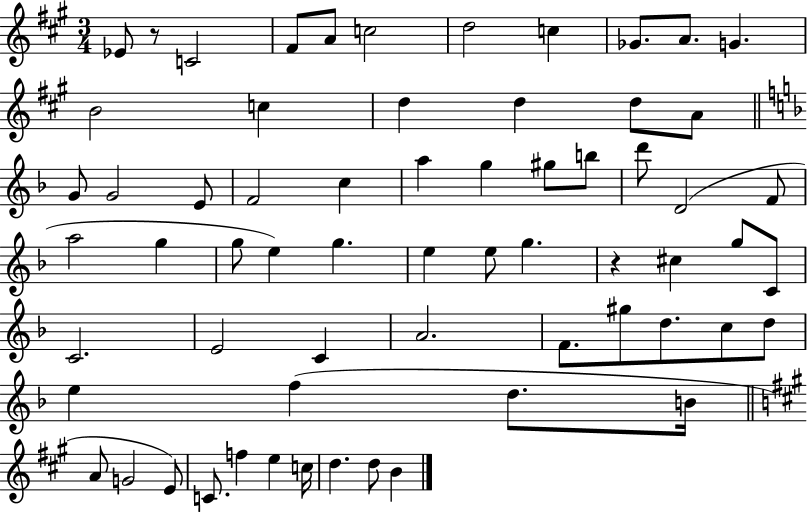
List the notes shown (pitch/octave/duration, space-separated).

Eb4/e R/e C4/h F#4/e A4/e C5/h D5/h C5/q Gb4/e. A4/e. G4/q. B4/h C5/q D5/q D5/q D5/e A4/e G4/e G4/h E4/e F4/h C5/q A5/q G5/q G#5/e B5/e D6/e D4/h F4/e A5/h G5/q G5/e E5/q G5/q. E5/q E5/e G5/q. R/q C#5/q G5/e C4/e C4/h. E4/h C4/q A4/h. F4/e. G#5/e D5/e. C5/e D5/e E5/q F5/q D5/e. B4/s A4/e G4/h E4/e C4/e. F5/q E5/q C5/s D5/q. D5/e B4/q